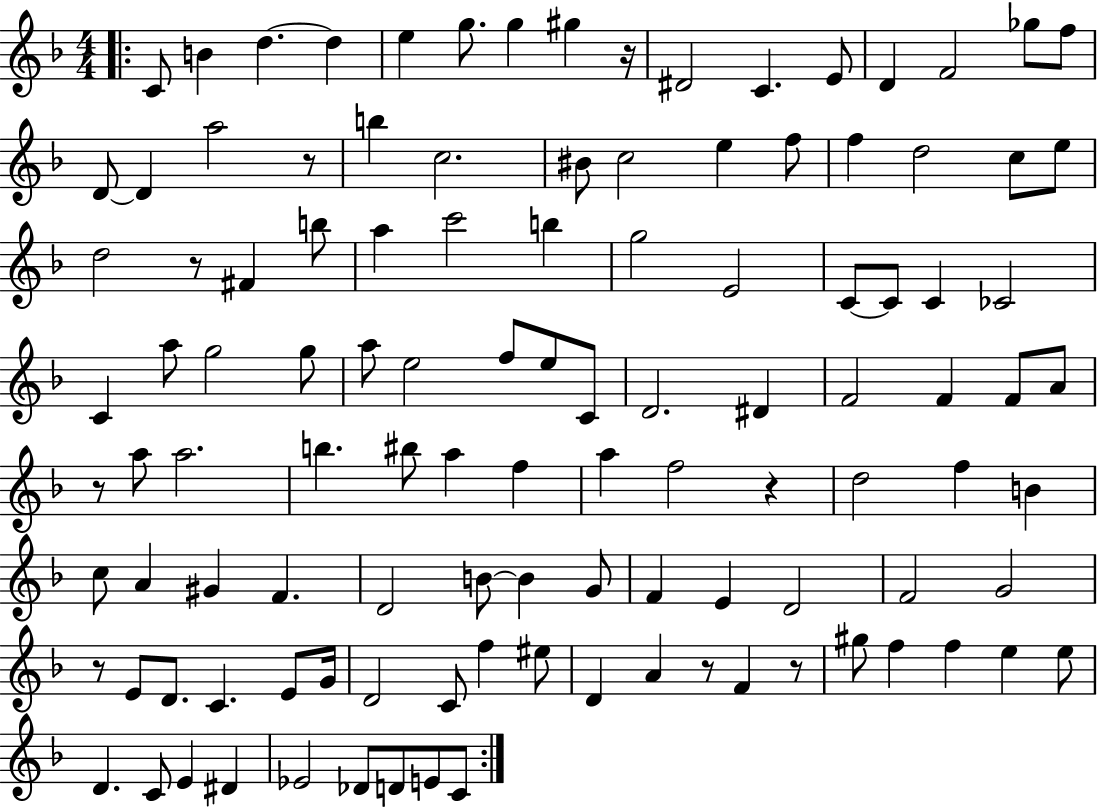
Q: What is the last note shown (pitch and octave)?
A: C4